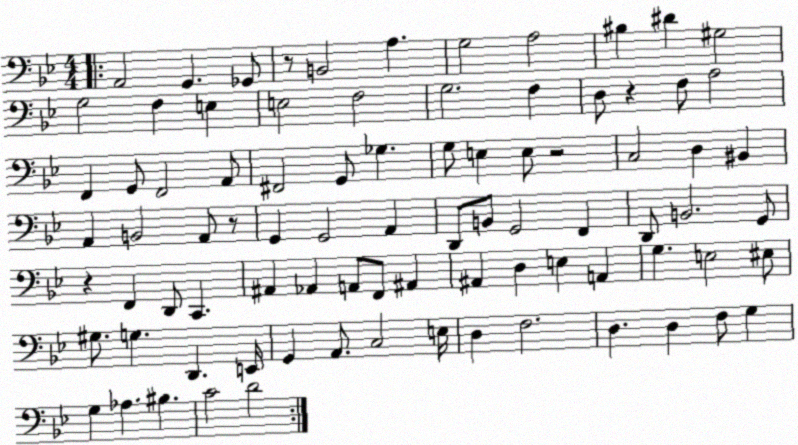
X:1
T:
M:4/4
L:1/8
K:Bb clef=bass
|: A,,4 G,,3 _G,, | z =B,,4 A,3 | G,4 A,4 | ^B,2 ^D2 ^G,4 |
G,4 F,2 =E,2 | =E,4 F,4 | G,6 F,2 | D, z2 F, A,4 |
F,,2 G,, F,,4 A,, | ^F,,4 G,, _G,3 | G, =E,2 =E, z4 | C,4 D,2 ^B,,2 |
A,,2 =B,,4 A,, z | G,,2 G,,4 A,,2 | D,, =B,, G,,4 F,,2 | D,, =B,,6 G,, |
z2 F,,2 D,, C,,3 | ^A,,2 _A,,2 =A,, F,, ^A,,2 | ^A,,2 D,2 =E,2 =A,,2 | G,3 =E,4 ^E, |
^G,3/2 =G,3 D,,3 =E,,/2 | G,,2 A,,3/2 C,4 =E,/2 | D,2 F,6 | D,3 D,2 F, G,2 |
G,2 _A,3 ^B,3 | C4 D4 :|